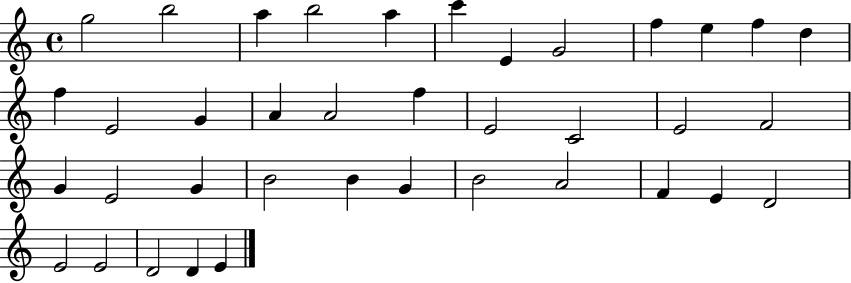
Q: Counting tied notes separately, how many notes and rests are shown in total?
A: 38